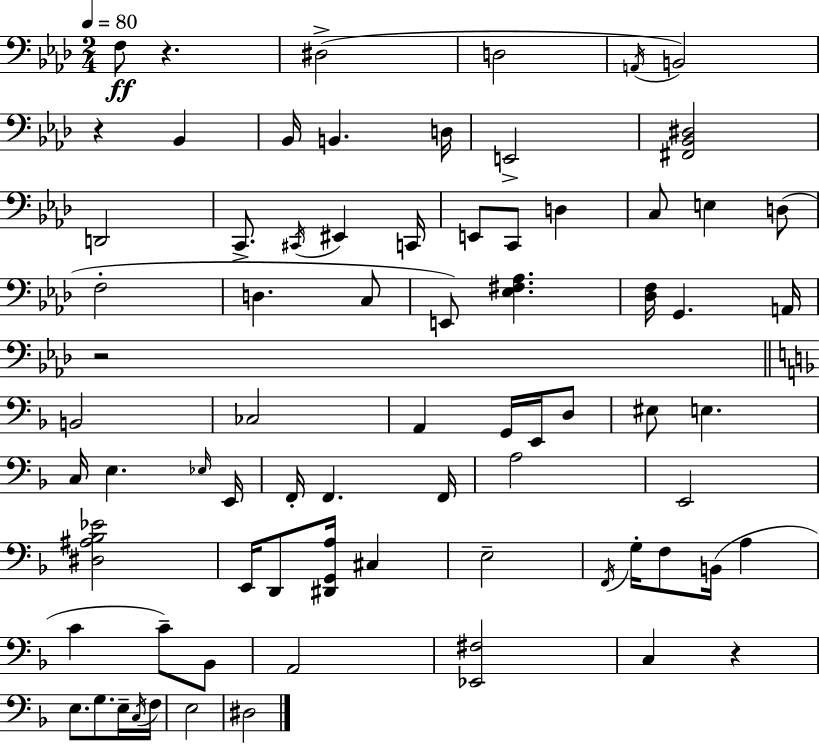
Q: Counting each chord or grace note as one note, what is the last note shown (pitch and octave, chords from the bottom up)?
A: D#3